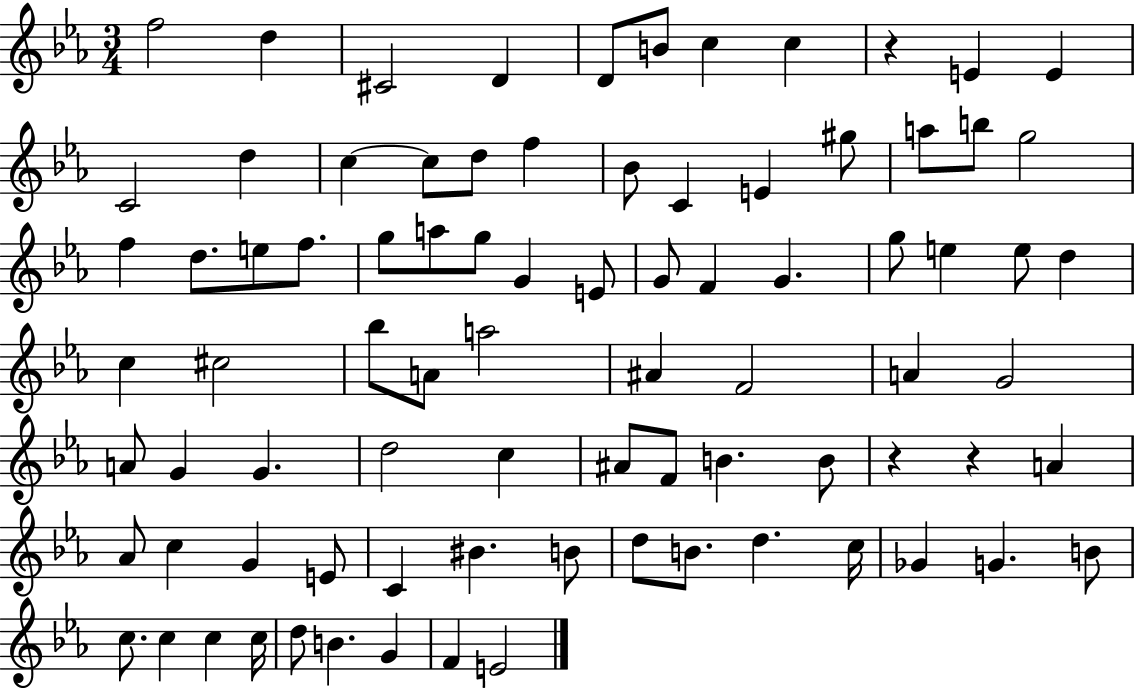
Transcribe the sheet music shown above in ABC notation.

X:1
T:
M:3/4
L:1/8
K:Eb
f4 d2 | ^C4 D2 | D =B c2 c2 | z2 =E2 =E2 |
C4 d2 | c2- c d f2 | B C2 =E2 ^g | =a =b g4 |
f2 d3/2 =e f3/2 | g =a g G2 =E | G F2 G3 | g =e2 =e d2 |
c2 ^c4 | b =A =a4 | ^A2 F4 | =A2 G4 |
=A G2 G3 | d4 c2 | ^A F =B3 =B | z2 z2 =A2 |
A c2 G2 =E | C2 ^B3 =B | d =B3/2 d3 c/2 | _G2 =G3 =B |
c3/2 c2 c2 c/2 | d =B3 G2 | F2 =E4 |]